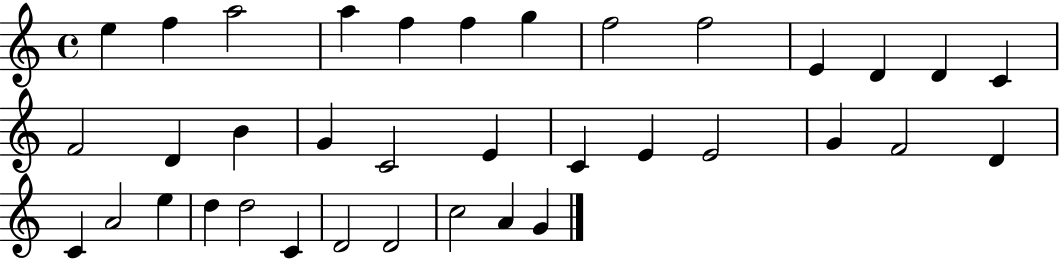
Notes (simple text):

E5/q F5/q A5/h A5/q F5/q F5/q G5/q F5/h F5/h E4/q D4/q D4/q C4/q F4/h D4/q B4/q G4/q C4/h E4/q C4/q E4/q E4/h G4/q F4/h D4/q C4/q A4/h E5/q D5/q D5/h C4/q D4/h D4/h C5/h A4/q G4/q